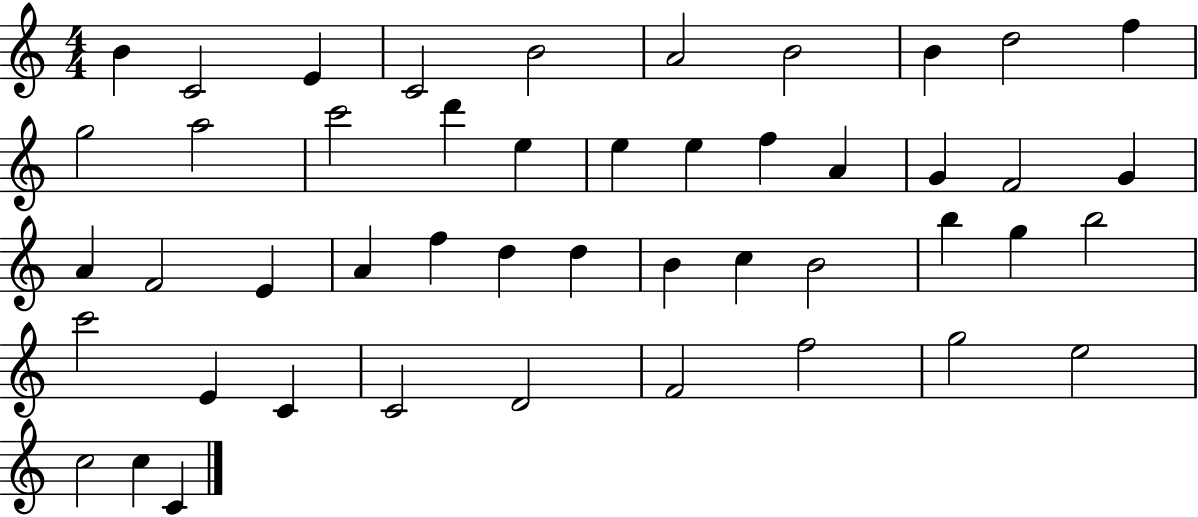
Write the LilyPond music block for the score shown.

{
  \clef treble
  \numericTimeSignature
  \time 4/4
  \key c \major
  b'4 c'2 e'4 | c'2 b'2 | a'2 b'2 | b'4 d''2 f''4 | \break g''2 a''2 | c'''2 d'''4 e''4 | e''4 e''4 f''4 a'4 | g'4 f'2 g'4 | \break a'4 f'2 e'4 | a'4 f''4 d''4 d''4 | b'4 c''4 b'2 | b''4 g''4 b''2 | \break c'''2 e'4 c'4 | c'2 d'2 | f'2 f''2 | g''2 e''2 | \break c''2 c''4 c'4 | \bar "|."
}